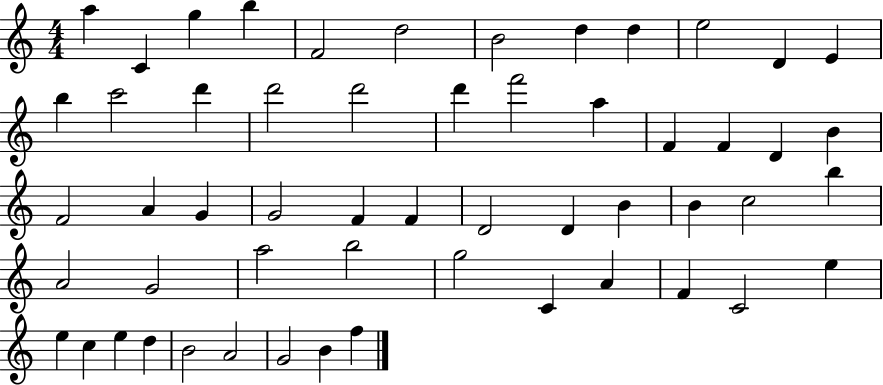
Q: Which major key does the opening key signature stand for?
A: C major